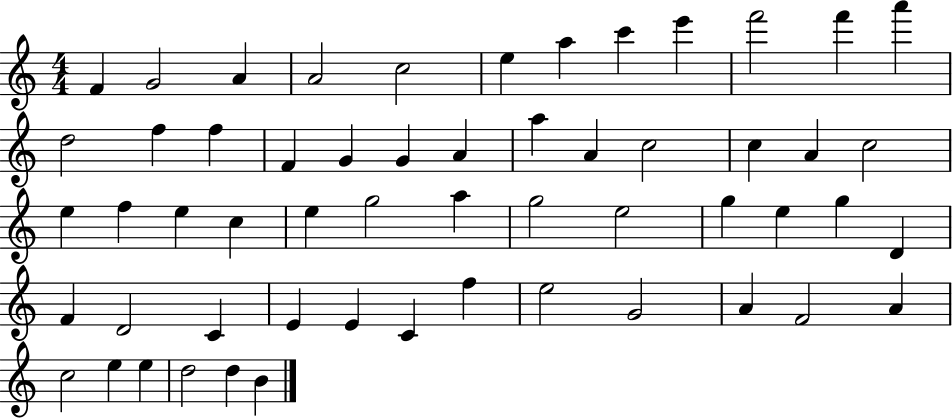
{
  \clef treble
  \numericTimeSignature
  \time 4/4
  \key c \major
  f'4 g'2 a'4 | a'2 c''2 | e''4 a''4 c'''4 e'''4 | f'''2 f'''4 a'''4 | \break d''2 f''4 f''4 | f'4 g'4 g'4 a'4 | a''4 a'4 c''2 | c''4 a'4 c''2 | \break e''4 f''4 e''4 c''4 | e''4 g''2 a''4 | g''2 e''2 | g''4 e''4 g''4 d'4 | \break f'4 d'2 c'4 | e'4 e'4 c'4 f''4 | e''2 g'2 | a'4 f'2 a'4 | \break c''2 e''4 e''4 | d''2 d''4 b'4 | \bar "|."
}